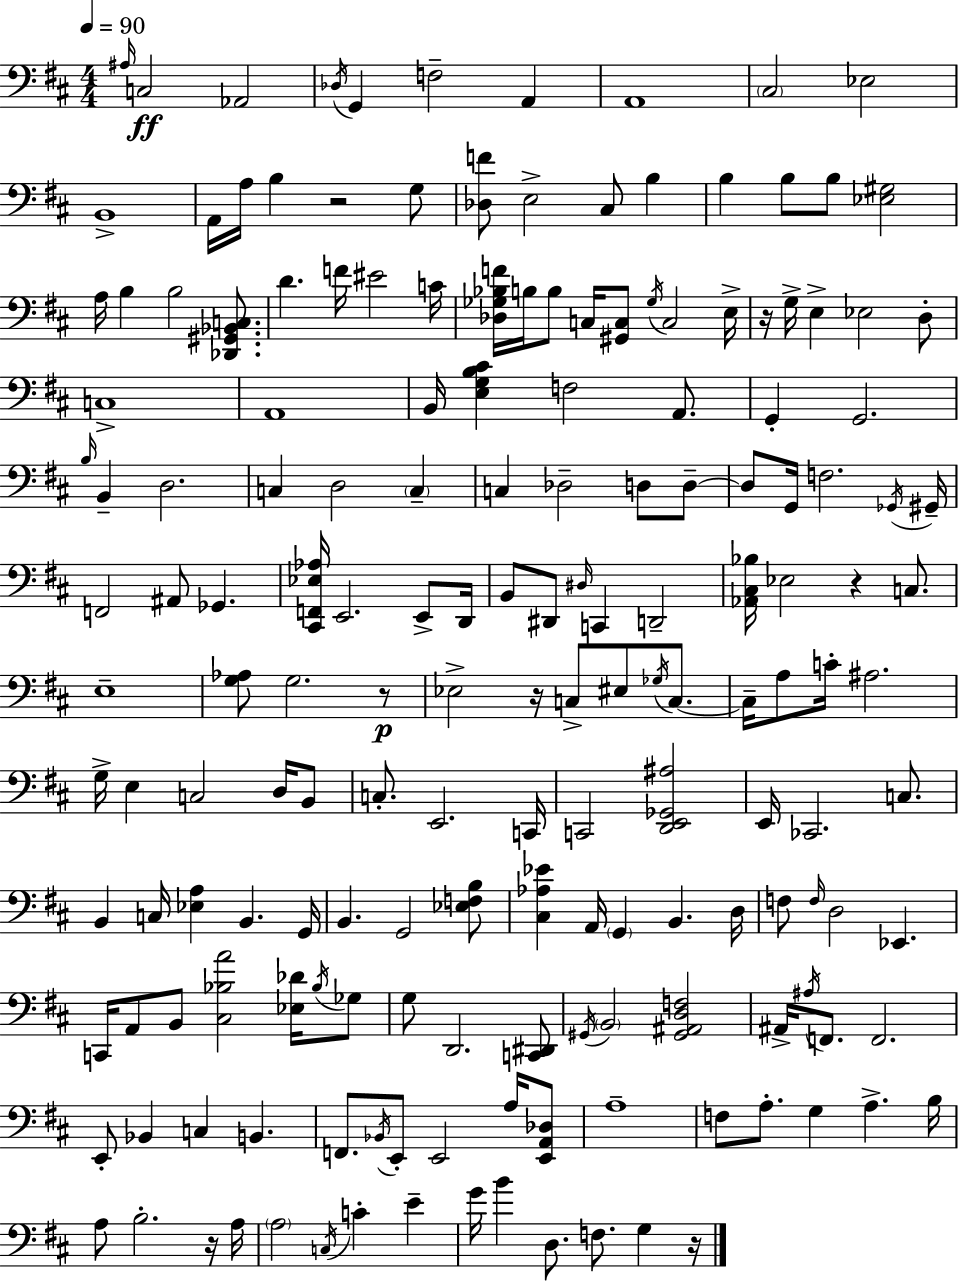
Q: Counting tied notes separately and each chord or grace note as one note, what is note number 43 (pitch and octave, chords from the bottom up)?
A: D3